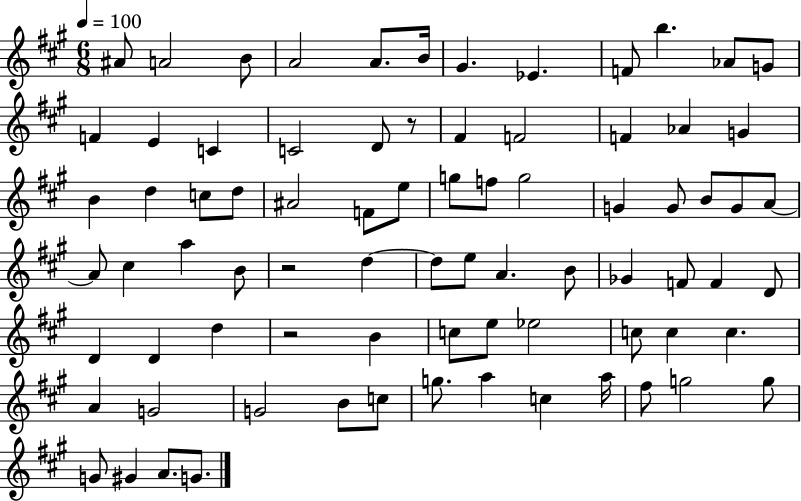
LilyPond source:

{
  \clef treble
  \numericTimeSignature
  \time 6/8
  \key a \major
  \tempo 4 = 100
  ais'8 a'2 b'8 | a'2 a'8. b'16 | gis'4. ees'4. | f'8 b''4. aes'8 g'8 | \break f'4 e'4 c'4 | c'2 d'8 r8 | fis'4 f'2 | f'4 aes'4 g'4 | \break b'4 d''4 c''8 d''8 | ais'2 f'8 e''8 | g''8 f''8 g''2 | g'4 g'8 b'8 g'8 a'8~ | \break a'8 cis''4 a''4 b'8 | r2 d''4~ | d''8 e''8 a'4. b'8 | ges'4 f'8 f'4 d'8 | \break d'4 d'4 d''4 | r2 b'4 | c''8 e''8 ees''2 | c''8 c''4 c''4. | \break a'4 g'2 | g'2 b'8 c''8 | g''8. a''4 c''4 a''16 | fis''8 g''2 g''8 | \break g'8 gis'4 a'8. g'8. | \bar "|."
}